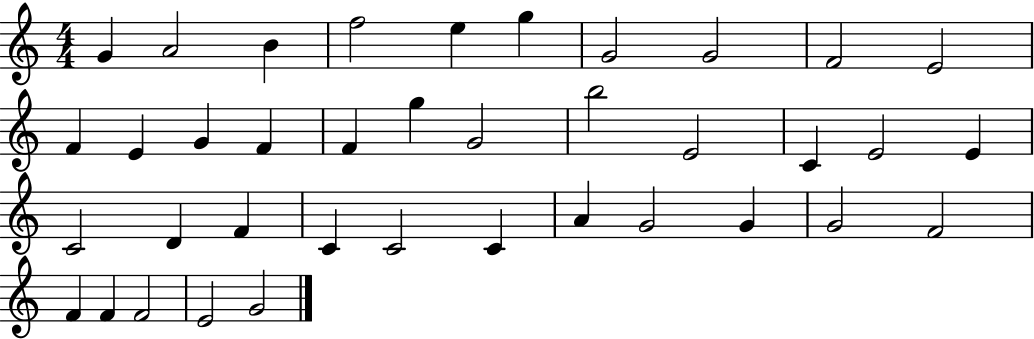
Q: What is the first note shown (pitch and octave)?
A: G4